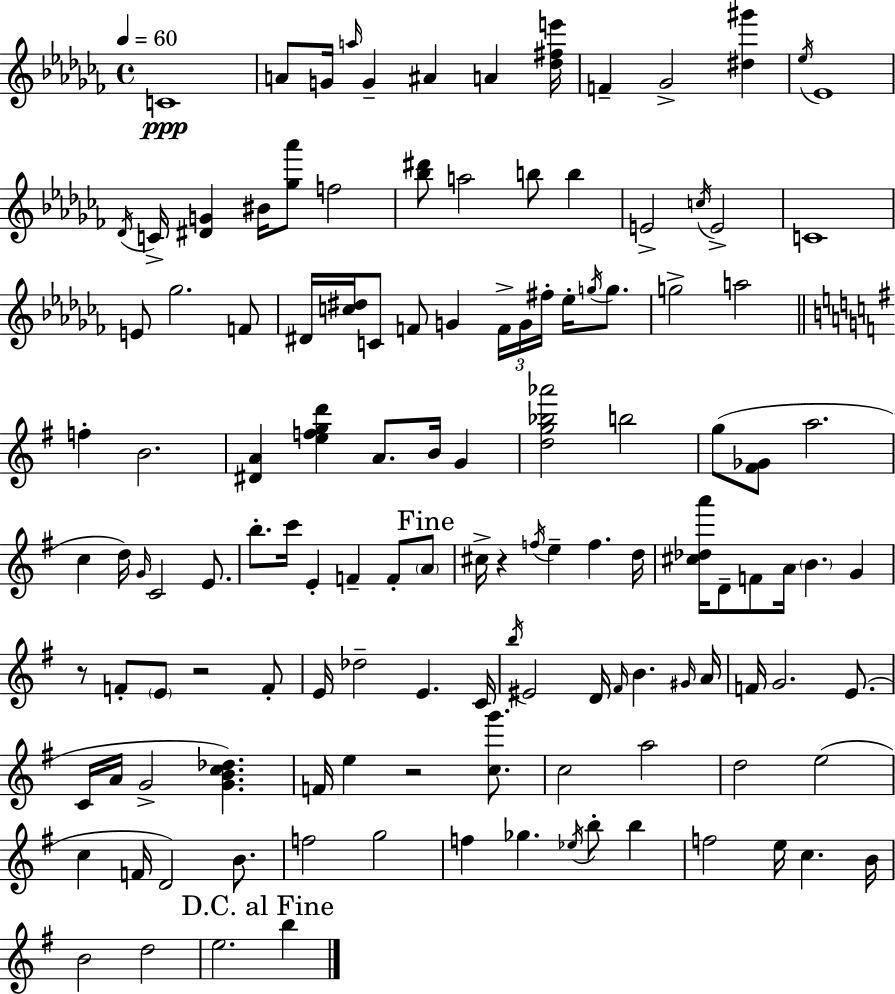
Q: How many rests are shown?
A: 4